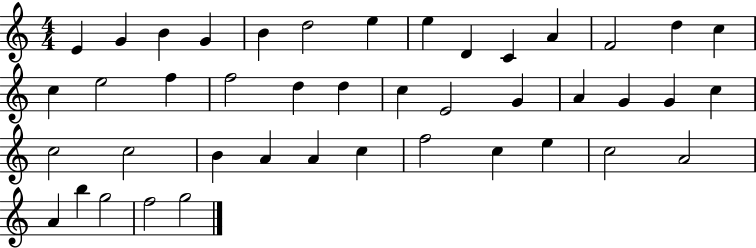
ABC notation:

X:1
T:
M:4/4
L:1/8
K:C
E2 G2 B2 G2 | B2 d4 e2 | e2 D2 C2 A2 | F4 d2 c2 |
c2 e4 f2 | f4 d2 d2 | c2 E4 G2 | A2 G2 G2 c2 |
c4 c4 | B2 A2 A2 c2 | f4 c2 e2 | c4 A4 |
A2 b2 g4 | f4 g4 |]